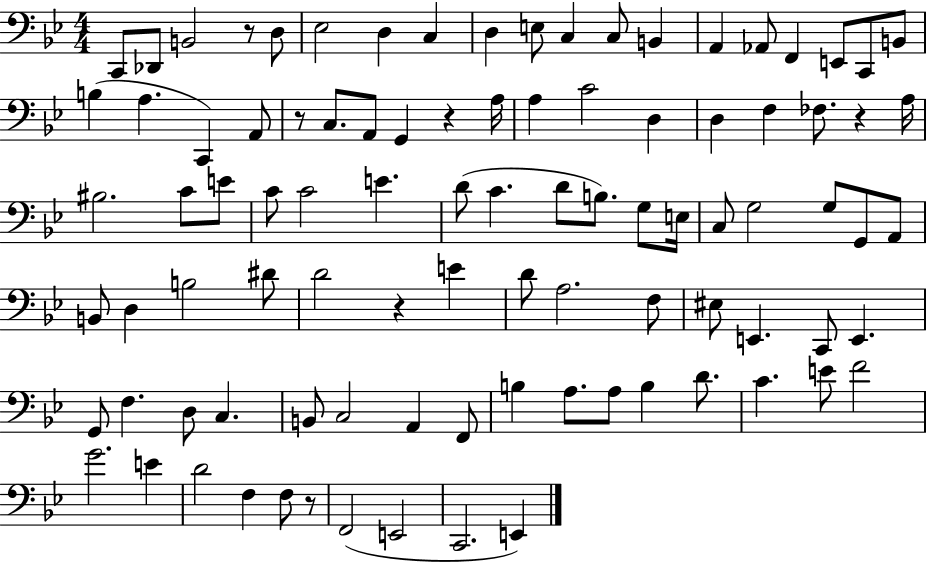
X:1
T:
M:4/4
L:1/8
K:Bb clef=bass
C,, _D,, =B,,4 z =D, | E,4 D,2 C,2 | D,2 =E, C,2 C, =B,,2 | A,,2 _A,, F,,2 =E,, C,, =B,, |
(=B,2 A,3 C,,2) A,, | z C,3/2 A,, G,,2 z2 A,/2 | A,2 C4 D,2 | D,2 F,2 _F,3/2 z2 A,/2 |
^B,6 C =E | C C4 =E3 | (D C3 D =B,3/2) G, =E,/2 | C, G,4 G, G,, A,, |
=B,, D,2 =B,4 ^D | D4 z2 =E2 | D A,6 F, | ^E, =E,,3 C,, =E,,3 |
G,, F,3 D, C,3 | =B,, C,4 A,,2 F,, | =B,2 A,3/2 A, =B,2 D3/2 | C3 =E F4 |
G6 =E2 | D4 F,2 F, z | (F,,4 =E,,4 | C,,6 =E,,2) |]